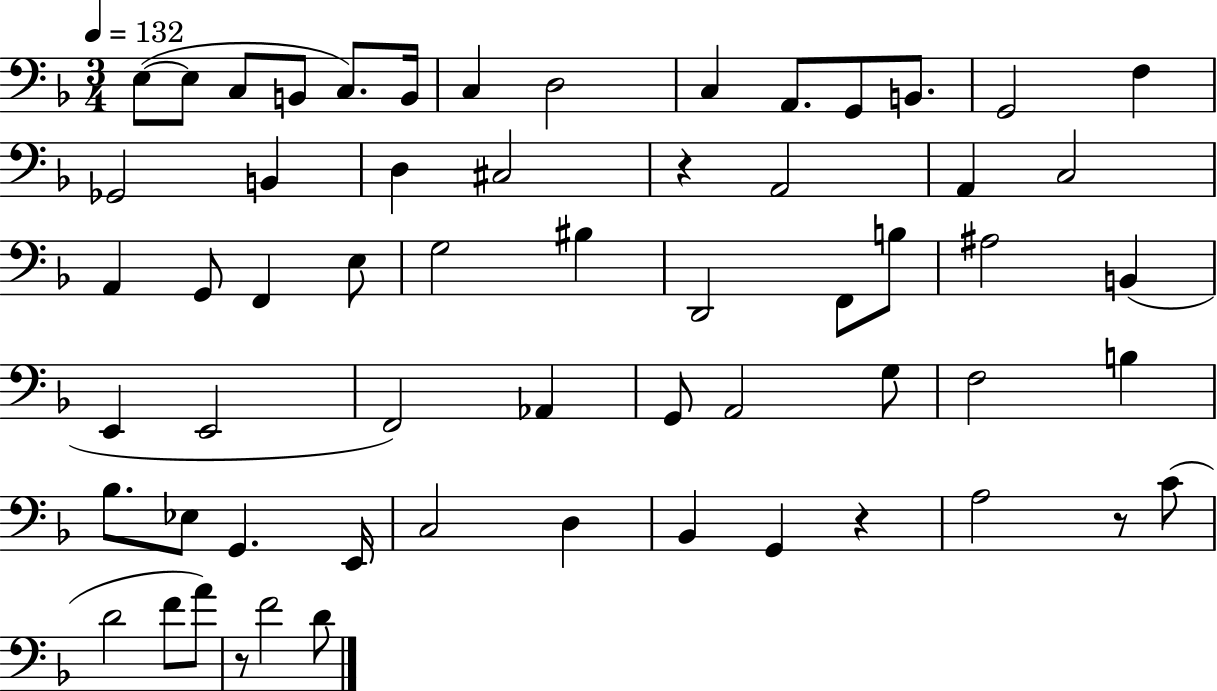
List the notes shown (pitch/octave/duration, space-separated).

E3/e E3/e C3/e B2/e C3/e. B2/s C3/q D3/h C3/q A2/e. G2/e B2/e. G2/h F3/q Gb2/h B2/q D3/q C#3/h R/q A2/h A2/q C3/h A2/q G2/e F2/q E3/e G3/h B#3/q D2/h F2/e B3/e A#3/h B2/q E2/q E2/h F2/h Ab2/q G2/e A2/h G3/e F3/h B3/q Bb3/e. Eb3/e G2/q. E2/s C3/h D3/q Bb2/q G2/q R/q A3/h R/e C4/e D4/h F4/e A4/e R/e F4/h D4/e